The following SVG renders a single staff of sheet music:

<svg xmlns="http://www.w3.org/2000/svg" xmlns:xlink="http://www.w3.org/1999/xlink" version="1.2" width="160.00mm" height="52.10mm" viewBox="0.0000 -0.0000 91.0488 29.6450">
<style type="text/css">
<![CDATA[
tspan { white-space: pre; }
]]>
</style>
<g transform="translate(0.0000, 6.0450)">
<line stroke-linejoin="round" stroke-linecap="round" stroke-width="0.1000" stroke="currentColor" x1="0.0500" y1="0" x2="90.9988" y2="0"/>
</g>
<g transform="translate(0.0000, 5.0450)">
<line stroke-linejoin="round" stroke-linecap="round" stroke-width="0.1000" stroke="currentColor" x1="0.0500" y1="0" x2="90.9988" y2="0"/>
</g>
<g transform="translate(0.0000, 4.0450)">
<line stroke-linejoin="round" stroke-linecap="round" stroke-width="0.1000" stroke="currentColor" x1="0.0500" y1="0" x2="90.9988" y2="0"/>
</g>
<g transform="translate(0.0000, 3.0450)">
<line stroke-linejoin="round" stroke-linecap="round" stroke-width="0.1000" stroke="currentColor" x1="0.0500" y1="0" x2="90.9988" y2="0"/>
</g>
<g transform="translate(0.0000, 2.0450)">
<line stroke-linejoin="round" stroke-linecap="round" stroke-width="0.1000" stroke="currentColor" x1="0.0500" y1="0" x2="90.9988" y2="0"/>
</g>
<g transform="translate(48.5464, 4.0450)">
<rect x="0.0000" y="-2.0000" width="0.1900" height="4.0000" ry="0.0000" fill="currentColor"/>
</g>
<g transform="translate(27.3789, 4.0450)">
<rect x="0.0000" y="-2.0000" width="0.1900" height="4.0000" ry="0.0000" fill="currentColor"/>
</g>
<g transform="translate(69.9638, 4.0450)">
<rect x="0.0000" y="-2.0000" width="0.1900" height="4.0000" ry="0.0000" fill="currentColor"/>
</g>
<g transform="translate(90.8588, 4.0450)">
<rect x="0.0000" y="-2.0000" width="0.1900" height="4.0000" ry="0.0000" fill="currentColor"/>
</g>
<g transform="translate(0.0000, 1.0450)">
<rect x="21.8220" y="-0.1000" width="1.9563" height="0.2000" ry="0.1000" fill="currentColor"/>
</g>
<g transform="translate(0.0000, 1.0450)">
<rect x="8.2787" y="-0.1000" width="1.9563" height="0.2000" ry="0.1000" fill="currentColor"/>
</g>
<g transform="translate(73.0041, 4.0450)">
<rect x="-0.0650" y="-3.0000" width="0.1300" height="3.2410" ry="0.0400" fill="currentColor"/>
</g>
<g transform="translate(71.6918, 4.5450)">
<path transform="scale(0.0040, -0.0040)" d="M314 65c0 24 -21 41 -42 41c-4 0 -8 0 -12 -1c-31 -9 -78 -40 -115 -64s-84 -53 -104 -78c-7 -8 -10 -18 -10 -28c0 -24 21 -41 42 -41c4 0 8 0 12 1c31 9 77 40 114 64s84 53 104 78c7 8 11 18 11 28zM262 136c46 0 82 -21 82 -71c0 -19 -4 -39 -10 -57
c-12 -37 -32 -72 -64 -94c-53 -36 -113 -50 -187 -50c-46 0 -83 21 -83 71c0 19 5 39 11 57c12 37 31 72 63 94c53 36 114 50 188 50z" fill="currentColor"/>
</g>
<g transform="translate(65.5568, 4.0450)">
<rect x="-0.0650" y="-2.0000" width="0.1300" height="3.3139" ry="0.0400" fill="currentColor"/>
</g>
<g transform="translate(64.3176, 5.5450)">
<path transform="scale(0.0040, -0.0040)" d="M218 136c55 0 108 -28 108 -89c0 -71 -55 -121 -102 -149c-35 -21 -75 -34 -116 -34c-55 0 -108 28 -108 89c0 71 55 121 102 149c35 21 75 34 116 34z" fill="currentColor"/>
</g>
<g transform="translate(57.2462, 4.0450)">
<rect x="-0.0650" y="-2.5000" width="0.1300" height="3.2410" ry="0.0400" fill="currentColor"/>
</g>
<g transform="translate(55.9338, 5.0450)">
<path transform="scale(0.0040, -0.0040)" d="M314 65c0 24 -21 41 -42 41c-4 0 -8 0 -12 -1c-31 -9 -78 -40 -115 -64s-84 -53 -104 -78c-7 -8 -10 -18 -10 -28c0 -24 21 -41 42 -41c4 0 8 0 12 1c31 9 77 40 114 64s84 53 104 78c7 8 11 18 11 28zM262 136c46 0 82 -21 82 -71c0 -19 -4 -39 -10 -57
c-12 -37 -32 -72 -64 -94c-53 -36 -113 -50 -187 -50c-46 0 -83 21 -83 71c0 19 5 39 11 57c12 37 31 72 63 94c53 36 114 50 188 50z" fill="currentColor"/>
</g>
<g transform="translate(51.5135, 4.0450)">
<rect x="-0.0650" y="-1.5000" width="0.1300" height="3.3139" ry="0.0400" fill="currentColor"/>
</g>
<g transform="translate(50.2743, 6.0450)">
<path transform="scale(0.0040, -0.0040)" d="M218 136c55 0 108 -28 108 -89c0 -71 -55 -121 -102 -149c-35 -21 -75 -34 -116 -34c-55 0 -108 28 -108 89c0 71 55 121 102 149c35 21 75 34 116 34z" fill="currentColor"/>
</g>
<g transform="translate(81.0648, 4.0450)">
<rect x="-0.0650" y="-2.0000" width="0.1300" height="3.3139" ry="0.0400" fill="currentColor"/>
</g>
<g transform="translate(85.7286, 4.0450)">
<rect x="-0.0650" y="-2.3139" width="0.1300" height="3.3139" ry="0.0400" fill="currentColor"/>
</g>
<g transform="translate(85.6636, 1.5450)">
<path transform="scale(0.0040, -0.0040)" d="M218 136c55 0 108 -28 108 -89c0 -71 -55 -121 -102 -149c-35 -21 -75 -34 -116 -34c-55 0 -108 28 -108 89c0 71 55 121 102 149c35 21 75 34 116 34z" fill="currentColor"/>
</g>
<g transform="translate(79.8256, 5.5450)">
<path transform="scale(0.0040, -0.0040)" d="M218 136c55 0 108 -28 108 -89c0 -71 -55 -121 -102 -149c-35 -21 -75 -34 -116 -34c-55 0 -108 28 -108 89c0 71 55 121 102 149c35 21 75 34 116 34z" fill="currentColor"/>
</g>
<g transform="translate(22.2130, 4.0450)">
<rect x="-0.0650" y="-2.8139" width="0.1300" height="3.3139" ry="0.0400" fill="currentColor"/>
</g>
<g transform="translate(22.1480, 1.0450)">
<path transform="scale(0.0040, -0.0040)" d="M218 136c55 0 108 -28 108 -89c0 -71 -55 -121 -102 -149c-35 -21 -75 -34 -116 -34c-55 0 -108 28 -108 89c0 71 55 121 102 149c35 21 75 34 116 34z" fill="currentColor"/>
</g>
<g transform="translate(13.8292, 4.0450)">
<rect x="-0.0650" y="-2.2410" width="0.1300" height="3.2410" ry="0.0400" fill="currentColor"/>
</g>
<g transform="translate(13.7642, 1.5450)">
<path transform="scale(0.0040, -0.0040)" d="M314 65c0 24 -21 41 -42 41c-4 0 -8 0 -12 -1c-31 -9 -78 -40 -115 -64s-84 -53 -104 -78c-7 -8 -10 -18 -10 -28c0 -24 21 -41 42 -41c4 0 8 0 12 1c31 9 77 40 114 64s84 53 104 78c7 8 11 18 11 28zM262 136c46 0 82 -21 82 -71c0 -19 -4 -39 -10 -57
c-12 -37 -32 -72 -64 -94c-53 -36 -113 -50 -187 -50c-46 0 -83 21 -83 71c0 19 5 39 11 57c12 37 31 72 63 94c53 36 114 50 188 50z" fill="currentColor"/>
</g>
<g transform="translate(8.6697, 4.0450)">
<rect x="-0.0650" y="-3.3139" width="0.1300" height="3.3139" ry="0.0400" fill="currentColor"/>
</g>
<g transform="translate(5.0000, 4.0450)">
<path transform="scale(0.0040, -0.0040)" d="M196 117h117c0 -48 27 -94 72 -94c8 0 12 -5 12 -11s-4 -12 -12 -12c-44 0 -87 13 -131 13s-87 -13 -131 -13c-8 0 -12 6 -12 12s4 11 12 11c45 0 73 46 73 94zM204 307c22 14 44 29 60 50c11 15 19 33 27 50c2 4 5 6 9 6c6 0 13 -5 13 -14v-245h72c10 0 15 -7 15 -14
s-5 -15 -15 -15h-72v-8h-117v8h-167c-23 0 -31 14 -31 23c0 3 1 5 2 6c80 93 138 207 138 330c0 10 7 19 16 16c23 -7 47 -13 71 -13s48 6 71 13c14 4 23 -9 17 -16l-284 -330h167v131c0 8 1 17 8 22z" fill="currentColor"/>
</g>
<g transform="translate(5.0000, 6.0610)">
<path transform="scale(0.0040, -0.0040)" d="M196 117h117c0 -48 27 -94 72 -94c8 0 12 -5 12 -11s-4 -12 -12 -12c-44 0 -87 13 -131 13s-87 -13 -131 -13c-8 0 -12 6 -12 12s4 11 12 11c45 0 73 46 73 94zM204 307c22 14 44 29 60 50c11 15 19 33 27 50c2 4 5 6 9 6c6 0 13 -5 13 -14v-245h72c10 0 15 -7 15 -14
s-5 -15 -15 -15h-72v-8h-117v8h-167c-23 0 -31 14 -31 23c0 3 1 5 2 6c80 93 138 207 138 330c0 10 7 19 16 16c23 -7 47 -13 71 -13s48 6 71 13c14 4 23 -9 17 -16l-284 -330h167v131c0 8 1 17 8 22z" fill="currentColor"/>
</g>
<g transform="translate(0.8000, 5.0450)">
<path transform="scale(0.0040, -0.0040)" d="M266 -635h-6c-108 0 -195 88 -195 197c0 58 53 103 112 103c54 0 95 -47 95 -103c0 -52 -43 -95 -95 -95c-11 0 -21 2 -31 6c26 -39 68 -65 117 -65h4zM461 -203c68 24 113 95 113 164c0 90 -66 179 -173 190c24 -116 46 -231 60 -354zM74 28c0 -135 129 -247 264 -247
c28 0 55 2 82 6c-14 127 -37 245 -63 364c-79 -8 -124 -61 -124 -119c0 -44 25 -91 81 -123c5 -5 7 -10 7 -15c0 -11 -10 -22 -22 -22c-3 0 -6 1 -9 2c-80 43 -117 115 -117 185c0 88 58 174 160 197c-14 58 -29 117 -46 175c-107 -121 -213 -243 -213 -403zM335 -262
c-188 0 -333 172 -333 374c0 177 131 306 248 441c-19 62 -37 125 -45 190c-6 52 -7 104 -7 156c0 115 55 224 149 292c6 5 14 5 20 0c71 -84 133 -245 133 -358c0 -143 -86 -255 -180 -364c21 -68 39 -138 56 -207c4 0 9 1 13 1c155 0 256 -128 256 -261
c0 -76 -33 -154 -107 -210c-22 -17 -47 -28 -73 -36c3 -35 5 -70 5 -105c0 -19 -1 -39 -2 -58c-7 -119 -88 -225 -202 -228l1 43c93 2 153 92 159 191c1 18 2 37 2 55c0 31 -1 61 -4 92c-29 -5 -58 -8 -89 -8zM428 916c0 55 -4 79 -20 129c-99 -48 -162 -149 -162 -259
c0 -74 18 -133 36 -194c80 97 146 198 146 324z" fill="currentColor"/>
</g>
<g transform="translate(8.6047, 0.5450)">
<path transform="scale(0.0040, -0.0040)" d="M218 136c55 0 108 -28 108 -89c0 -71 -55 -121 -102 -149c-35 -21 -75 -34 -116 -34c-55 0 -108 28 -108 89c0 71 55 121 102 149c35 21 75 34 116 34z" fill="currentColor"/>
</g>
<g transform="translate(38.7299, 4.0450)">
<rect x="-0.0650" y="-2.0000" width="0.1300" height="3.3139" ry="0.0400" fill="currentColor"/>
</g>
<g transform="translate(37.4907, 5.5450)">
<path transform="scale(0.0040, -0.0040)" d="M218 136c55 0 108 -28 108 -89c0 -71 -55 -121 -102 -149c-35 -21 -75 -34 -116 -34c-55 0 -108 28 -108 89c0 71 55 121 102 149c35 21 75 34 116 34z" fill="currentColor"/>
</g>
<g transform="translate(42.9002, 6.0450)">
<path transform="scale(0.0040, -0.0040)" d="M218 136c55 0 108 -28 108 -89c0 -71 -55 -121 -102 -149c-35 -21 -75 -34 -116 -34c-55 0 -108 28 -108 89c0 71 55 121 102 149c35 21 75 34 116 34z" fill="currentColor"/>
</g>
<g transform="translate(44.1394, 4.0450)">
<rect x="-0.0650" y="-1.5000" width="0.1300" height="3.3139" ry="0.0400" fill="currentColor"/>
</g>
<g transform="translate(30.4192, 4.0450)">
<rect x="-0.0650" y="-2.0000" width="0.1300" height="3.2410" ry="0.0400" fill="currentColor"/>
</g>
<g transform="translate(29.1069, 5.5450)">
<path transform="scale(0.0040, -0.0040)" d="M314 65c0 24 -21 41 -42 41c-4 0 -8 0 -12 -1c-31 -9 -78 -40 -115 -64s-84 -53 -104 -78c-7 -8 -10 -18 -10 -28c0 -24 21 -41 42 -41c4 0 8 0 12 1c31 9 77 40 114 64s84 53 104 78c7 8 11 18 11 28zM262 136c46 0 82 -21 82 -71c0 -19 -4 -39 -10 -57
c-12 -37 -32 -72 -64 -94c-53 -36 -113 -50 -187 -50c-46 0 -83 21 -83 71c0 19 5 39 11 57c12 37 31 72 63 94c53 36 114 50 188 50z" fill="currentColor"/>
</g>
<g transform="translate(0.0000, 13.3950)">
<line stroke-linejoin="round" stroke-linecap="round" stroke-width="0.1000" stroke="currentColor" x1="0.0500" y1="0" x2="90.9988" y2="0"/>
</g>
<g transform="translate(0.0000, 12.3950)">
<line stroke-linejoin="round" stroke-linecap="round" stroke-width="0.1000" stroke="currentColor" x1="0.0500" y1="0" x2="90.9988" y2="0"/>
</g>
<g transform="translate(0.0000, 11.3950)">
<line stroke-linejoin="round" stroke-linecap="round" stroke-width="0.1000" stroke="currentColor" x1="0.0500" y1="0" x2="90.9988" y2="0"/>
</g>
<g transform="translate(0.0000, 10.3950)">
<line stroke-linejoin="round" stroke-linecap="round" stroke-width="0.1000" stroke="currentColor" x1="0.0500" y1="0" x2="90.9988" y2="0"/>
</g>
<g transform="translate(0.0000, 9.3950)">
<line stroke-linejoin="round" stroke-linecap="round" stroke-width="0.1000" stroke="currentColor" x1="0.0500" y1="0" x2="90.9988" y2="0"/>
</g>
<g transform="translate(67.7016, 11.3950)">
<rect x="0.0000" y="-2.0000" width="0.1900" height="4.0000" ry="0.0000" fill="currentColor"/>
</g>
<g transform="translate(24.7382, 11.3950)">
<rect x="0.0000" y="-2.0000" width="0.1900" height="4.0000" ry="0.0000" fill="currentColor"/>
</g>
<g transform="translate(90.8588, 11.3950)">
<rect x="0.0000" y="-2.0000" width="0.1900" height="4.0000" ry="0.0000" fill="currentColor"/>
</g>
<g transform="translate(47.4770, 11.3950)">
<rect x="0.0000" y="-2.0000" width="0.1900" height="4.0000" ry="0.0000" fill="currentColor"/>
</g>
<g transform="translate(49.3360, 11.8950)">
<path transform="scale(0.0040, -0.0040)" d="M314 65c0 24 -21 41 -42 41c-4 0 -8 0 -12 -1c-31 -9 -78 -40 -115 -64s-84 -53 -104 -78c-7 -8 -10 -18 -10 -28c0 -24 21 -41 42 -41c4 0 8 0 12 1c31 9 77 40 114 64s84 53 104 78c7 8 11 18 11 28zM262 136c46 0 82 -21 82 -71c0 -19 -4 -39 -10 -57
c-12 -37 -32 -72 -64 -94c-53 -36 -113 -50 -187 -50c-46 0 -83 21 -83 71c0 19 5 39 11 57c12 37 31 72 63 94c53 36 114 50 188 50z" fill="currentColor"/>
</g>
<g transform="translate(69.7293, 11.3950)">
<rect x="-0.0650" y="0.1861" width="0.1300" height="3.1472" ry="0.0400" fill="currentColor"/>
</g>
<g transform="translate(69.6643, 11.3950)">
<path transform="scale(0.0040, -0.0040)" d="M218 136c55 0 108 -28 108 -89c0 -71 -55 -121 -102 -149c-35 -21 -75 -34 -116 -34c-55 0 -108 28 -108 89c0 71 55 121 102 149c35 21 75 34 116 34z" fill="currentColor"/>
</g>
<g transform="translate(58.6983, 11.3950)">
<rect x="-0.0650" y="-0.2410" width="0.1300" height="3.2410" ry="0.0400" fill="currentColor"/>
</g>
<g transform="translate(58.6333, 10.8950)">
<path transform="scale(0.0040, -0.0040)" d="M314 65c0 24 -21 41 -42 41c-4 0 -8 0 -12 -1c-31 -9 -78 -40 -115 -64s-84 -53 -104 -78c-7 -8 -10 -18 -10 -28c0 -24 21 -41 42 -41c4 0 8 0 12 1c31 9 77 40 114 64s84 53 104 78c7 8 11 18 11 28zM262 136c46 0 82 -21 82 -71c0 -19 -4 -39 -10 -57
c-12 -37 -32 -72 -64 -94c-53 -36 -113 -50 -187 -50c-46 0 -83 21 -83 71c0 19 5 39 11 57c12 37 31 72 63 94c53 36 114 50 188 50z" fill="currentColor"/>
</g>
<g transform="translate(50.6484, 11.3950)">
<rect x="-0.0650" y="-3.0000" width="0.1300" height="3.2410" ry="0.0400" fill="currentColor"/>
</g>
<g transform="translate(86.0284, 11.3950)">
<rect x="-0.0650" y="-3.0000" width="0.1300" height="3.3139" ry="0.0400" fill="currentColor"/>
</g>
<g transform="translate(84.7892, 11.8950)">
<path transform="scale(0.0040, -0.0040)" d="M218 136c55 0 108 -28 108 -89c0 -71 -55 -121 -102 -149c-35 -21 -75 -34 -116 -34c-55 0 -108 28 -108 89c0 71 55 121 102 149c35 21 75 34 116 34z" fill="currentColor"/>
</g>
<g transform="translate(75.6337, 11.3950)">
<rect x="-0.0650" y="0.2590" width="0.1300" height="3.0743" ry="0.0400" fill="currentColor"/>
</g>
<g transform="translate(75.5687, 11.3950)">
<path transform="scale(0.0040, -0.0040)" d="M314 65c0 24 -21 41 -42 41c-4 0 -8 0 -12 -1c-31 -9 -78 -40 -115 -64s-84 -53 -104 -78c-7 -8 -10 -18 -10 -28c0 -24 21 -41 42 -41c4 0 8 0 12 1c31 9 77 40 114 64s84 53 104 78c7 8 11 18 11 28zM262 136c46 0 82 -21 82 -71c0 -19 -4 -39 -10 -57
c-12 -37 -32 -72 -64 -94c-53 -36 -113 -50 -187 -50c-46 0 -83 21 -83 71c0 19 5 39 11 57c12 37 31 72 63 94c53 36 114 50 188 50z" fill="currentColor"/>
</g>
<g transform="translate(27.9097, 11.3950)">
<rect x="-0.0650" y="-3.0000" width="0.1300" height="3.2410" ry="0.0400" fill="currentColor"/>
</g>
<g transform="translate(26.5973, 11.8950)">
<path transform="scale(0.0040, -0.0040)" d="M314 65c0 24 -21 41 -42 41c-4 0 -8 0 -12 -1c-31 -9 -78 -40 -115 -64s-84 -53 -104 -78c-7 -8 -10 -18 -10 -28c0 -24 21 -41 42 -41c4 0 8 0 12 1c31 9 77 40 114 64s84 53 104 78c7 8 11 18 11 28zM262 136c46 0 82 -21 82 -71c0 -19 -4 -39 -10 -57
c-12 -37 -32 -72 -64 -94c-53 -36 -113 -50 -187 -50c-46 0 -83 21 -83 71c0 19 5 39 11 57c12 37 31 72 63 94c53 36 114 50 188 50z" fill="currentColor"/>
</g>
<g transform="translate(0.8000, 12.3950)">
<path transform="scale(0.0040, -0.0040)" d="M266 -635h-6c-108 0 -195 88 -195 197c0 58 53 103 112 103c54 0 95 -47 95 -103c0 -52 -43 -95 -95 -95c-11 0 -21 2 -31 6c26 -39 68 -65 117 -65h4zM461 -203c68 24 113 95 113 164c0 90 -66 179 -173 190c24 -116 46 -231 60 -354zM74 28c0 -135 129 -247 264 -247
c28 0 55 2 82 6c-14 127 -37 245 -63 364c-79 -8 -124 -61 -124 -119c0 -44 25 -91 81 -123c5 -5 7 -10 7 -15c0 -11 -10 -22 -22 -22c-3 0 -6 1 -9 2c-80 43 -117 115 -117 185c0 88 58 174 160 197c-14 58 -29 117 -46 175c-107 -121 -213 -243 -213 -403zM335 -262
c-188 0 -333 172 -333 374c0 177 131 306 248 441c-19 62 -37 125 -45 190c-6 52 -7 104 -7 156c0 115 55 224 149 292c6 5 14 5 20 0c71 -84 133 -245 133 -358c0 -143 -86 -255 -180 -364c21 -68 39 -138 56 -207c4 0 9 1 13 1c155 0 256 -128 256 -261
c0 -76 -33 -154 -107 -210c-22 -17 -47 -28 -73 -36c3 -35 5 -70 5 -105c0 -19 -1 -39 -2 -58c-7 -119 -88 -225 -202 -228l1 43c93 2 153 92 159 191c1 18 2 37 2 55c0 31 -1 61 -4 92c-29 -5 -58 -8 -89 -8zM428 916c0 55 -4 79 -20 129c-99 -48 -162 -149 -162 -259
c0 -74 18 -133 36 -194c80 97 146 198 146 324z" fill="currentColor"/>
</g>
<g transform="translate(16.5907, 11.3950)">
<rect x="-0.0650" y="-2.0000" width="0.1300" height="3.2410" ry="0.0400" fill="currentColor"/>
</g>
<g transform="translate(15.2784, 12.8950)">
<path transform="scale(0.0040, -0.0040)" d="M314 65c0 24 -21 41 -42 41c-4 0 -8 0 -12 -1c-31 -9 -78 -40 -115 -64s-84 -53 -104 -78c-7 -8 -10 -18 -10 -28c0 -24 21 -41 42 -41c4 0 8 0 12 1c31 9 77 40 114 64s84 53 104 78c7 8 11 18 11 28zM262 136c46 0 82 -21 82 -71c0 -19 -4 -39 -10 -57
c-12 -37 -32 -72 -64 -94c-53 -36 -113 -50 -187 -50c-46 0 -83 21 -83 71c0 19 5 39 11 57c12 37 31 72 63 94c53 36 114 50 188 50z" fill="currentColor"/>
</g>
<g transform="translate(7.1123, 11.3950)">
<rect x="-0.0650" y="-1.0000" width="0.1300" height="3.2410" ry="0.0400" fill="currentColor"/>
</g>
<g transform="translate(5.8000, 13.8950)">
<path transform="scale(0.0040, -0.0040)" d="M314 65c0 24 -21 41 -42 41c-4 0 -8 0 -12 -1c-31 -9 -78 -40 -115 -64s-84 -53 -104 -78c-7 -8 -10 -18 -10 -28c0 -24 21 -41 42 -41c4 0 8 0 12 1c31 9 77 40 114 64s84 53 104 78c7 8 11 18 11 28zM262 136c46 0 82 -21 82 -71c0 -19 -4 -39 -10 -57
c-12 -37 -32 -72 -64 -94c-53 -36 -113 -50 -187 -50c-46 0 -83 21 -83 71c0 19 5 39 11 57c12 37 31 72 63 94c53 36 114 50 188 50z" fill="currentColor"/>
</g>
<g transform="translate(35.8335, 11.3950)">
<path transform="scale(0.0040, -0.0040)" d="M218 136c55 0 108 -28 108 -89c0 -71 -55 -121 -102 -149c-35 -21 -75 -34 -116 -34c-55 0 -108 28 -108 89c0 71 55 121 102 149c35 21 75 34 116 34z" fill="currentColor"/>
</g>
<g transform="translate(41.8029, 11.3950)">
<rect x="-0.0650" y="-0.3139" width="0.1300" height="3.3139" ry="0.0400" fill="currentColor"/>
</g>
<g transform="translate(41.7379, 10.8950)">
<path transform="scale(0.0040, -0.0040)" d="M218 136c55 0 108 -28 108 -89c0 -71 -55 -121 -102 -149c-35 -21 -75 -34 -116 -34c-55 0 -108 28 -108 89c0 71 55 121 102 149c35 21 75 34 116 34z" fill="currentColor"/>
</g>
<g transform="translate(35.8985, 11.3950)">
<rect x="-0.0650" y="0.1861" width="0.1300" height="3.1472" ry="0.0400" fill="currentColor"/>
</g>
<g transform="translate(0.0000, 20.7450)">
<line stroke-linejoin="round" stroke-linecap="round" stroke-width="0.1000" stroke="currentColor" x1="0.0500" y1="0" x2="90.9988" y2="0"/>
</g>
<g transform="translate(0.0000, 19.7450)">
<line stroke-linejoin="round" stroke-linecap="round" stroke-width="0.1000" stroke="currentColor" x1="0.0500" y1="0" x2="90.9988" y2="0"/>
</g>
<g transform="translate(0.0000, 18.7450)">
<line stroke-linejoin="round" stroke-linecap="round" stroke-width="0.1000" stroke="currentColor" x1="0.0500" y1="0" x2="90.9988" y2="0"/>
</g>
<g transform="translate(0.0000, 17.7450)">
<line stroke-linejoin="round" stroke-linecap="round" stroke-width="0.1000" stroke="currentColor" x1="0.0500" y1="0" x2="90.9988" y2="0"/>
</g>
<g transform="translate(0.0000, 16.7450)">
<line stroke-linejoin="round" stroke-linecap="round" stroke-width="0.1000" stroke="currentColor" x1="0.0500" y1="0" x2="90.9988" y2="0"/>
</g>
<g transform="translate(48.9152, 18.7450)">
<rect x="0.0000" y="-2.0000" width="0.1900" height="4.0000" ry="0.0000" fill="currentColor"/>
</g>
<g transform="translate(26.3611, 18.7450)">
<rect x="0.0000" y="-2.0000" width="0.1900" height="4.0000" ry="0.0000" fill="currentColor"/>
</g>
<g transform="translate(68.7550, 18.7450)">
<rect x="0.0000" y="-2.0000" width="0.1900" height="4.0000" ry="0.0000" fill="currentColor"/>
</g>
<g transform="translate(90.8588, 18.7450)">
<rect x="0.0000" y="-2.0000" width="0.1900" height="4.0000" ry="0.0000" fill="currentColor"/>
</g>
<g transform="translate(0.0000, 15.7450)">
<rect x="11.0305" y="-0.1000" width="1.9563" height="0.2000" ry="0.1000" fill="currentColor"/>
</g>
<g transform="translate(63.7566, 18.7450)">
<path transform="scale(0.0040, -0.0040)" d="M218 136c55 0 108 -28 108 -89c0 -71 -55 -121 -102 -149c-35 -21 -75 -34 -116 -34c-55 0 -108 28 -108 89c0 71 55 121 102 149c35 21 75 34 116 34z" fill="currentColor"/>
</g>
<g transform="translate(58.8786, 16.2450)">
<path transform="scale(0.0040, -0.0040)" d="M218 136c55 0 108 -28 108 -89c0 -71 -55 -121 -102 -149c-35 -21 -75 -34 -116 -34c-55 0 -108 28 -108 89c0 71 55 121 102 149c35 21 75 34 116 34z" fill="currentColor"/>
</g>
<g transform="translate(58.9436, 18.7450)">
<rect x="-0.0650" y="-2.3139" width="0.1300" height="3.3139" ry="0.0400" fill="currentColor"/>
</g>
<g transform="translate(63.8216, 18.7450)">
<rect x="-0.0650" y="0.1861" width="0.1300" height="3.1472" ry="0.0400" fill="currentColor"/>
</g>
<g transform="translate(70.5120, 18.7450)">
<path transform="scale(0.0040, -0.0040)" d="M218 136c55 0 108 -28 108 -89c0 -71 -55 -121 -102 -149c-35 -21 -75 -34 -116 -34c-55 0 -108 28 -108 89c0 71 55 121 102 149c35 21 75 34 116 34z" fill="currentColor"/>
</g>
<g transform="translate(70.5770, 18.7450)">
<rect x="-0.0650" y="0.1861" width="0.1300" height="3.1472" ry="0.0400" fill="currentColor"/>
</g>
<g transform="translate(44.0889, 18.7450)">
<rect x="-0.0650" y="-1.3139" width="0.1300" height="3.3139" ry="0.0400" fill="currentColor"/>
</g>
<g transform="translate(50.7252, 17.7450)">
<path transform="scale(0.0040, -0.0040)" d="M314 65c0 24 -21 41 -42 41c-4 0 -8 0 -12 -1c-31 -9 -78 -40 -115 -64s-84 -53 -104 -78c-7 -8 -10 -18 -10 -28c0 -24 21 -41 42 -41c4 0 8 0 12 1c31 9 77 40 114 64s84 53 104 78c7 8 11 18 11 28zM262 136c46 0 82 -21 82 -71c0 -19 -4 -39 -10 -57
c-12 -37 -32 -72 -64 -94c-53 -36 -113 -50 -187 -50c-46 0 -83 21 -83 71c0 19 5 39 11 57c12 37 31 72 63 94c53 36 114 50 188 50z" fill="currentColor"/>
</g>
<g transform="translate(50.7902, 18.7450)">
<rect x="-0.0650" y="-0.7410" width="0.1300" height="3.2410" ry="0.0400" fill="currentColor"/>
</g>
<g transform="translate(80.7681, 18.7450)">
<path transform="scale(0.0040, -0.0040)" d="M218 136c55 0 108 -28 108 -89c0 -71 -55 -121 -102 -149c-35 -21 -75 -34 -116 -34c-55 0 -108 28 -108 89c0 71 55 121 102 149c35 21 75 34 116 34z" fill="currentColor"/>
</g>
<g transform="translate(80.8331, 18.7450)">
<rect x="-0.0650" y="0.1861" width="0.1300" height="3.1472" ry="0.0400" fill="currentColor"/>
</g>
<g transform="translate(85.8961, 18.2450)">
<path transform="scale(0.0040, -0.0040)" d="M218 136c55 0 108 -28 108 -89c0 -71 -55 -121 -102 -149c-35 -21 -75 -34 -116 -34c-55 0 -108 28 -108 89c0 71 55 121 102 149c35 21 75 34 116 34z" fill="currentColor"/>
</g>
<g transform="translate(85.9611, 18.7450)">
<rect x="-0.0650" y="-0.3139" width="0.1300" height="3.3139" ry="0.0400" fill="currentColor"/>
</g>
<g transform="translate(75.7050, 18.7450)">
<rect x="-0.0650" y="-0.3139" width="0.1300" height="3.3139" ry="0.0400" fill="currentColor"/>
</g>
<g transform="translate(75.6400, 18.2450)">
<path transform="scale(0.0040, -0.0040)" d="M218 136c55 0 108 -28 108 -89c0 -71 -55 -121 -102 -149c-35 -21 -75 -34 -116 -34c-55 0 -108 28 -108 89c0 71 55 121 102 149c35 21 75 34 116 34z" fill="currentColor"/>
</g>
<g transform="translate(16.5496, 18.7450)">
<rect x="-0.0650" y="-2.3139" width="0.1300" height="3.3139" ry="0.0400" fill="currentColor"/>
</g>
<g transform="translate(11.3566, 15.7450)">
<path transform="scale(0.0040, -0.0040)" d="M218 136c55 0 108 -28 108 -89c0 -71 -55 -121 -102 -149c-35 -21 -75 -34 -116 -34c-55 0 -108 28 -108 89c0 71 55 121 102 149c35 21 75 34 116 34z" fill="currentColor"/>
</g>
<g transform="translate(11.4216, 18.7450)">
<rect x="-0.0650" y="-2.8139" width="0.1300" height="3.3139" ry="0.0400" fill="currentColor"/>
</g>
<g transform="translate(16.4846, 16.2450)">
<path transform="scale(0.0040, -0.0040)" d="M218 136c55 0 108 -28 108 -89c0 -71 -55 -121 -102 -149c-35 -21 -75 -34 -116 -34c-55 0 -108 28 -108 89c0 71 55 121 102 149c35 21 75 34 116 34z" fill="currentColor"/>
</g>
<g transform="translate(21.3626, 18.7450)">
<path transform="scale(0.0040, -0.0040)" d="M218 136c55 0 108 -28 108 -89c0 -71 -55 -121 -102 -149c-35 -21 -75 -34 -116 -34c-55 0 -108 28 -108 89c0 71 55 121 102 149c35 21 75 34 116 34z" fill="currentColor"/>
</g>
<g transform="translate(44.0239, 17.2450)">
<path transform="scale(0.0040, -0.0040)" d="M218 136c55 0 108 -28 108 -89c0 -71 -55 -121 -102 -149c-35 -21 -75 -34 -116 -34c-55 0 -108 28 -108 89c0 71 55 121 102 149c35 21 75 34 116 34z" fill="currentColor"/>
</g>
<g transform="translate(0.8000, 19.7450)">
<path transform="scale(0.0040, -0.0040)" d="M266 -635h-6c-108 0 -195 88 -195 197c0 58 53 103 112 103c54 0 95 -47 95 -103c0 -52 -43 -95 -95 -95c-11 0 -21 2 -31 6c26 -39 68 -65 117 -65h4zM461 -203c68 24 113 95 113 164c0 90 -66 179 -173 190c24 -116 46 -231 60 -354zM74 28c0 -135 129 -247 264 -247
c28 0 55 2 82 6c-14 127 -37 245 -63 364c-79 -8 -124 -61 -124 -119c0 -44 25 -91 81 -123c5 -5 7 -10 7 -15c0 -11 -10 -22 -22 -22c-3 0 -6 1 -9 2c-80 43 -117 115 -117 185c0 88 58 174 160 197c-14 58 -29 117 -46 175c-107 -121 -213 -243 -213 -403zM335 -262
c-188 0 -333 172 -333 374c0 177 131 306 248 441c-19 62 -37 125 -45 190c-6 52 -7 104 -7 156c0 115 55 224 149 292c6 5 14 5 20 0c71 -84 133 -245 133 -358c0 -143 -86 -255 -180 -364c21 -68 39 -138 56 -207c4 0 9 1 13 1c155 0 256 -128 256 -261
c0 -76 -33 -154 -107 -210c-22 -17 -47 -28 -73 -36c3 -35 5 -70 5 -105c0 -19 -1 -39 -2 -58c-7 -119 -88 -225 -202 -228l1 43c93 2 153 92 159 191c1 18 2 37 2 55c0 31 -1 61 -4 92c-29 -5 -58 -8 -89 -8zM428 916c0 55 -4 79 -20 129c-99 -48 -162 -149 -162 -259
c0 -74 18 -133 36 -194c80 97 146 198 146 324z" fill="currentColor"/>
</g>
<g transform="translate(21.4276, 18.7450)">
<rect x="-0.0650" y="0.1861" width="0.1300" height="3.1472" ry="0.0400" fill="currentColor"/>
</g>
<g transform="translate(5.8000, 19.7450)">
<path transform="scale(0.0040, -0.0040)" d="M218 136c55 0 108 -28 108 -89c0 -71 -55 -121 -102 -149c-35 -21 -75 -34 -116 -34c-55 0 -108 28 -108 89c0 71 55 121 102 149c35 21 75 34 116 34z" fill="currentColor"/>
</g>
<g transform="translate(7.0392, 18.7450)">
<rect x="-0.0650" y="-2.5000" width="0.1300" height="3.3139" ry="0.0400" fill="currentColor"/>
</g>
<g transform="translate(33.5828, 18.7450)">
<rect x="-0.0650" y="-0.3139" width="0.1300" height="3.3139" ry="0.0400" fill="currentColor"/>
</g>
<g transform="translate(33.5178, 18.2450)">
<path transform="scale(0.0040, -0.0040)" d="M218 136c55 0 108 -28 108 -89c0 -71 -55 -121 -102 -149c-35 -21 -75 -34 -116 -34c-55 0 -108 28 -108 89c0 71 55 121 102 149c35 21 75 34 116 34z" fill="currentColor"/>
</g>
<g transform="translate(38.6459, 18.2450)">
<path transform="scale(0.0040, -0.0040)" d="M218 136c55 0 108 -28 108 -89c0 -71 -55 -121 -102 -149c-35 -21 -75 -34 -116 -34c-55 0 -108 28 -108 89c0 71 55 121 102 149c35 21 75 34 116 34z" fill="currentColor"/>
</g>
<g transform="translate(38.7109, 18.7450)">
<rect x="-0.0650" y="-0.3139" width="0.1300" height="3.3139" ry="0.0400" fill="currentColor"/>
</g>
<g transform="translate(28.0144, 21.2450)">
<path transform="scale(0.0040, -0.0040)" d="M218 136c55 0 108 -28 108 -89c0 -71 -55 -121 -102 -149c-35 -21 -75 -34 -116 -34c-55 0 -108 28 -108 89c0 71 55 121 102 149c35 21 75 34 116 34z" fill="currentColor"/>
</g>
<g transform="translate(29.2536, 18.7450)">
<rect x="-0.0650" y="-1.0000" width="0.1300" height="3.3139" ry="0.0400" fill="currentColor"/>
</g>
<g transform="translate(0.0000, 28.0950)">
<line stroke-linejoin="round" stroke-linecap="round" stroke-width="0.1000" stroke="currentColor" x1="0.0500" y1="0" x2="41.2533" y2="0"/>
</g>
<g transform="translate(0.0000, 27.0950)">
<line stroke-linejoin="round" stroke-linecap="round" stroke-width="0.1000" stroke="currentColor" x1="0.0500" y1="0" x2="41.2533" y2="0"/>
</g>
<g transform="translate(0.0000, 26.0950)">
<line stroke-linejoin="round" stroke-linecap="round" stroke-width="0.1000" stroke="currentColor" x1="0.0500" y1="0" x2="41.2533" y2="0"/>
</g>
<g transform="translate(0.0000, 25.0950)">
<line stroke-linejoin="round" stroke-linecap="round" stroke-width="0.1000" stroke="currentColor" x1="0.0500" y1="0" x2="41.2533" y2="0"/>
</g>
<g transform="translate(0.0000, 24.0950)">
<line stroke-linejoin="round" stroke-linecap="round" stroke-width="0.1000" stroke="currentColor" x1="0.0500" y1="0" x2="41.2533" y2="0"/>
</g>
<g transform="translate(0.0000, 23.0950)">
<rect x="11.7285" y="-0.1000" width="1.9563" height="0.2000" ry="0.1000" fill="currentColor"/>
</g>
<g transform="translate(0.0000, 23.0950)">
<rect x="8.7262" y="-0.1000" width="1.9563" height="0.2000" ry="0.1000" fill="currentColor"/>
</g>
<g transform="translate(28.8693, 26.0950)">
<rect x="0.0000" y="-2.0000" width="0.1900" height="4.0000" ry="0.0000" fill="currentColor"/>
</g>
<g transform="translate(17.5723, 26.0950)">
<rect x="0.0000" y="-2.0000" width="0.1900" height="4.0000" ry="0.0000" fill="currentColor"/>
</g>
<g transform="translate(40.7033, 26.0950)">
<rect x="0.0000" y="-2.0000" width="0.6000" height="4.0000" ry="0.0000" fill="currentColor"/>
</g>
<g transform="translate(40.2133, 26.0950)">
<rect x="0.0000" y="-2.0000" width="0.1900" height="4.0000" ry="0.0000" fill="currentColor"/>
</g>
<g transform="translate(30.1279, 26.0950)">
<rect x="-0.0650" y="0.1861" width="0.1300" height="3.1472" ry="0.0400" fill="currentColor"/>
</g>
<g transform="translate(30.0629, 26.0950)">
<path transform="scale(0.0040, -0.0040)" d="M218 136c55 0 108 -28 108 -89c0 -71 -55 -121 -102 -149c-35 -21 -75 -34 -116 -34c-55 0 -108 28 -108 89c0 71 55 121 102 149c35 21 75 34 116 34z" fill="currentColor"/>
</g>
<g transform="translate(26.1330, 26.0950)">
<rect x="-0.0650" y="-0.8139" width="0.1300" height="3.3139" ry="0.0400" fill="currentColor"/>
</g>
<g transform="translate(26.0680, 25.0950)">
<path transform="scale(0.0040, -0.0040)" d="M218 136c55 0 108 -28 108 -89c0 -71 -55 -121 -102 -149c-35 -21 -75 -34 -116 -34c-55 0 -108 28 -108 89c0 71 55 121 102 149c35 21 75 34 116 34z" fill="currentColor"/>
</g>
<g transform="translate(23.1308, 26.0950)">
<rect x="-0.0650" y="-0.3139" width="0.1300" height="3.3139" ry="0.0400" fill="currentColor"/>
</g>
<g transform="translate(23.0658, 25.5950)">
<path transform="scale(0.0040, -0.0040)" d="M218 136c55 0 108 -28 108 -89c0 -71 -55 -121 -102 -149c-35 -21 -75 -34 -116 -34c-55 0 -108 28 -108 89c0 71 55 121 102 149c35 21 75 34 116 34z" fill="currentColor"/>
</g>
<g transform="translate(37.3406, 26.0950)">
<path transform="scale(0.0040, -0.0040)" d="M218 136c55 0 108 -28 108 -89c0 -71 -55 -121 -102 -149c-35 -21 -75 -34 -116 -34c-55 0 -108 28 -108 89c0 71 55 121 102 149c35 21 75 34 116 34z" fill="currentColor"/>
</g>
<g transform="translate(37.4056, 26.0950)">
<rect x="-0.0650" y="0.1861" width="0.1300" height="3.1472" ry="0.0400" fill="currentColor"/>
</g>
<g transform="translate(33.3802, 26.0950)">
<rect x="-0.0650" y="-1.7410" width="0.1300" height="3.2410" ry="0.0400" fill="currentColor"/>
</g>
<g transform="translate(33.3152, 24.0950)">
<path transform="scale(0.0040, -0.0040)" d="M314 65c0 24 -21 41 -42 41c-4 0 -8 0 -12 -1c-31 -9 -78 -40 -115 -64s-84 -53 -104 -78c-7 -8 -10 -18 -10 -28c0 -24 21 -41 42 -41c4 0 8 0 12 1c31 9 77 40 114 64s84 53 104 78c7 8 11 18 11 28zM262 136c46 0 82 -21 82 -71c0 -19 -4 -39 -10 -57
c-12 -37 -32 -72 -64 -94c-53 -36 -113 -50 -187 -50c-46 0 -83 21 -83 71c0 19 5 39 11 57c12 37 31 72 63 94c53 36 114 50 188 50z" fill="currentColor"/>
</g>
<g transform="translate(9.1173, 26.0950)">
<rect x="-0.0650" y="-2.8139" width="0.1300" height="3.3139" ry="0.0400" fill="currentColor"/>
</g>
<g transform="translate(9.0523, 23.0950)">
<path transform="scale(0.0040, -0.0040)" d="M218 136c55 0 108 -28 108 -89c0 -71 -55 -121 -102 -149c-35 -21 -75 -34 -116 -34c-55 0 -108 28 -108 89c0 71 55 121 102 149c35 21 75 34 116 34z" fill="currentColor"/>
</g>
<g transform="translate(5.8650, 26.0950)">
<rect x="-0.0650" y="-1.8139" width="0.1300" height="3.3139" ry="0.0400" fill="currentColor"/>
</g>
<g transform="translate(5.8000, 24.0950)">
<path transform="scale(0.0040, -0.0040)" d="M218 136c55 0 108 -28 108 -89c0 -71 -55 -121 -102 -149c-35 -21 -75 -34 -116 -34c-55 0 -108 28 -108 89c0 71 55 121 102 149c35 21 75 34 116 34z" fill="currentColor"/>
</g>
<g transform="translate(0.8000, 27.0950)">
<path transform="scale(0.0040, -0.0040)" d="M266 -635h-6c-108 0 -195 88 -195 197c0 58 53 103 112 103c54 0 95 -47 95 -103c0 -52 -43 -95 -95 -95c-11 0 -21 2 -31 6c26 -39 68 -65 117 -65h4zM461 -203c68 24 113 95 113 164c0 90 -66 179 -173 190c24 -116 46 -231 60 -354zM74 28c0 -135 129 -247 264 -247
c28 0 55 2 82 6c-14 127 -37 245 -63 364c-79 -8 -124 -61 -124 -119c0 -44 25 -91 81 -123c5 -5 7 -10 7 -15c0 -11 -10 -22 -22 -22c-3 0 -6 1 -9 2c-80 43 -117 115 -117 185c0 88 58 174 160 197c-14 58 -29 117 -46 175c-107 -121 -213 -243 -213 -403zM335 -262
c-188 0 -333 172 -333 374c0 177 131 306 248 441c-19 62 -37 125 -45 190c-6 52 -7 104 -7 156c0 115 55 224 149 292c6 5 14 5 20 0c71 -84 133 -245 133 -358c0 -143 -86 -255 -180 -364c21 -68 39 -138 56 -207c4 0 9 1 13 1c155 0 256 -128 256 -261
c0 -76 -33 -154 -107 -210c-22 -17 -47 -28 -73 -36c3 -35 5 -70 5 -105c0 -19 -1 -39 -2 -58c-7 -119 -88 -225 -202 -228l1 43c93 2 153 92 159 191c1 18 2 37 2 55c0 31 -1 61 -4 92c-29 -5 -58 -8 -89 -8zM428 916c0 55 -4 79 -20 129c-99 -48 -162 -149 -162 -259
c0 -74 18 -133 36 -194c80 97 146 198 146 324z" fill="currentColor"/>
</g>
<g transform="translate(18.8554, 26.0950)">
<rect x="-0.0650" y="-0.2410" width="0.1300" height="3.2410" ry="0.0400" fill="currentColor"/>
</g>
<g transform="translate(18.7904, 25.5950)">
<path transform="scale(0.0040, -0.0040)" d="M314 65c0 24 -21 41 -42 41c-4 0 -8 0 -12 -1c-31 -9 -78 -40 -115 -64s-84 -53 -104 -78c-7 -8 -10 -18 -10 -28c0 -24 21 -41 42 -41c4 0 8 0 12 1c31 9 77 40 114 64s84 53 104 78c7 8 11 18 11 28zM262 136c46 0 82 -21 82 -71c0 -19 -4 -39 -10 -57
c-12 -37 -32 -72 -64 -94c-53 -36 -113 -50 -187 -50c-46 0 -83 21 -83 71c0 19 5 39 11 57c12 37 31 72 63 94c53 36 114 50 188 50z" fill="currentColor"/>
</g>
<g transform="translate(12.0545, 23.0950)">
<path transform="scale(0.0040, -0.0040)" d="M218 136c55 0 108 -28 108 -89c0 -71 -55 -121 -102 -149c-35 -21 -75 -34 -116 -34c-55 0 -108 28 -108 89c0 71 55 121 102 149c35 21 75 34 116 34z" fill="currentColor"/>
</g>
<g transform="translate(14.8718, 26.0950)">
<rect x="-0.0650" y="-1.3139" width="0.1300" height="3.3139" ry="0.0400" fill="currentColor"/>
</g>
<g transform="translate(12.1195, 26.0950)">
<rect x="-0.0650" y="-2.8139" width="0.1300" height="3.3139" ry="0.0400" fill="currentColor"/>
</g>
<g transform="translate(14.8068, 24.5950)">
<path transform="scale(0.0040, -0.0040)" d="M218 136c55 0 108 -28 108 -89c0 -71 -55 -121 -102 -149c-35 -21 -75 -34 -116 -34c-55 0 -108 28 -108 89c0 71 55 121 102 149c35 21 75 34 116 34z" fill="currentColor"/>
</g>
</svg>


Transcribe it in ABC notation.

X:1
T:
M:4/4
L:1/8
K:C
b2 g4 a2 | F4 F2 E2 | E2 G4 F2 | A4 F2 g2 |
D4 F4 | A4 B2 c2 | A4 c4 | B2 B4 A2 |
G2 a2 g2 B2 | D2 c2 c2 e2 | d4 g2 B2 | B2 c2 B2 c2 |
f2 a2 a2 e2 | c4 c2 d2 | B2 f4 B2 |]